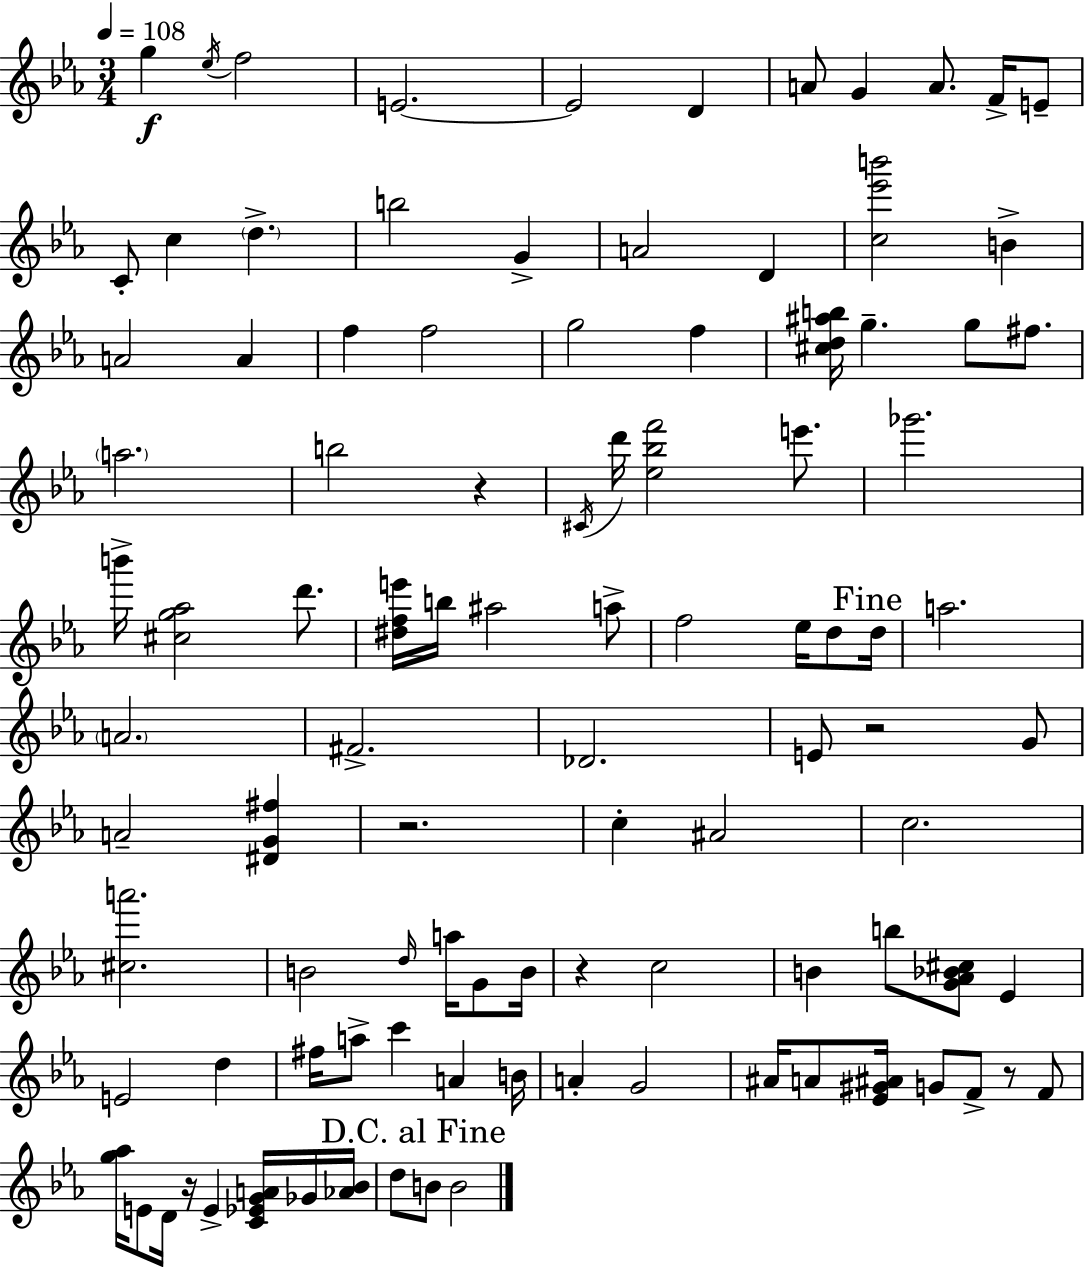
X:1
T:
M:3/4
L:1/8
Q:1/4=108
K:Eb
!f!g2 {/e/2} f4 | =E6- | =E4 D2 | =A G2 =A3/2 !accent!F/2 !tenuto!=E |
.C c2 !accent!d3 | =b4 !accent!G2 | =A4 D2 | [ce'=b']4 !accent!=B2 |
=A4 =A2 | f2 f4 | g4 f2 | [^cd^a=b]/2 !tenuto!g3 g ^f3/2 |
=a6 | =b4 z2 | {/^C/2} d'/2 [ebf']4 =e'3/2 | _g'6 |
!accent!=b'/2 [^cga]4 d'3/2 | [^df=e']/2 =b/2 ^a4 !accent!=a | f4 e/2 d d/2 "^Fine"| =a6 |
=A6 | !accent!^F6 | _D6 | =E z4 G |
!tenuto!=A4 [^DG^f]2 | z6 | .c2 ^A4 | c6 |
[^c=a']6 | =B4 {d/2} =a/2 G =B/2 | z2 c4 | =B2 =b [GA_B^c] E2 |
=E4 d2 | ^f/2 !accent!=a c'2 =A2 =B/2 | .=A2 G4 | ^A/2 =A [E^G^A]/2 =G !accent!F z F |
[ga]/2 =E D/2 z/2 !accent!=E2 [C_EG=A]/2 _G/2 [_AB]/2 | d =B =B4 "^D.C. al Fine"|]